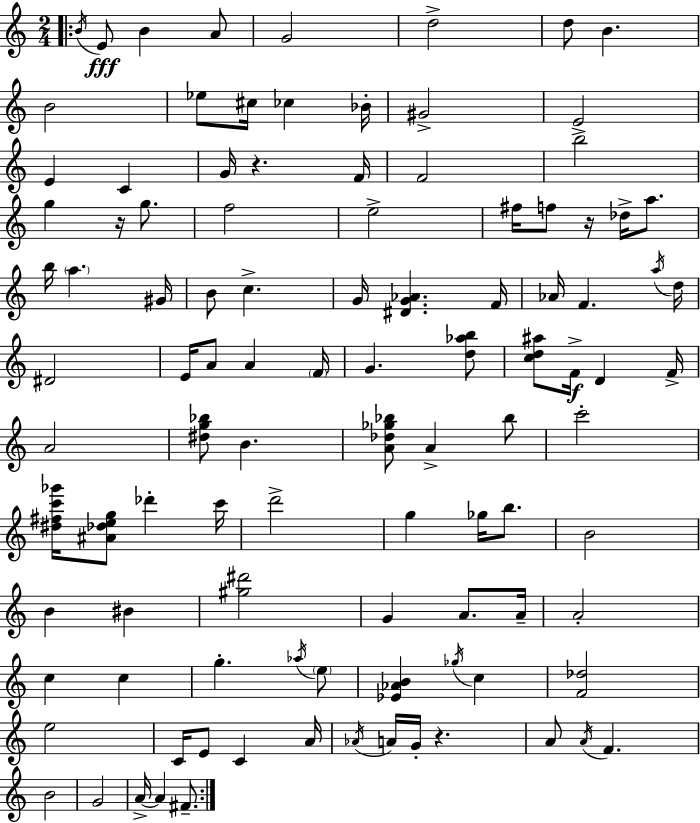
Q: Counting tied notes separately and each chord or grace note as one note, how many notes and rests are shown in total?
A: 104